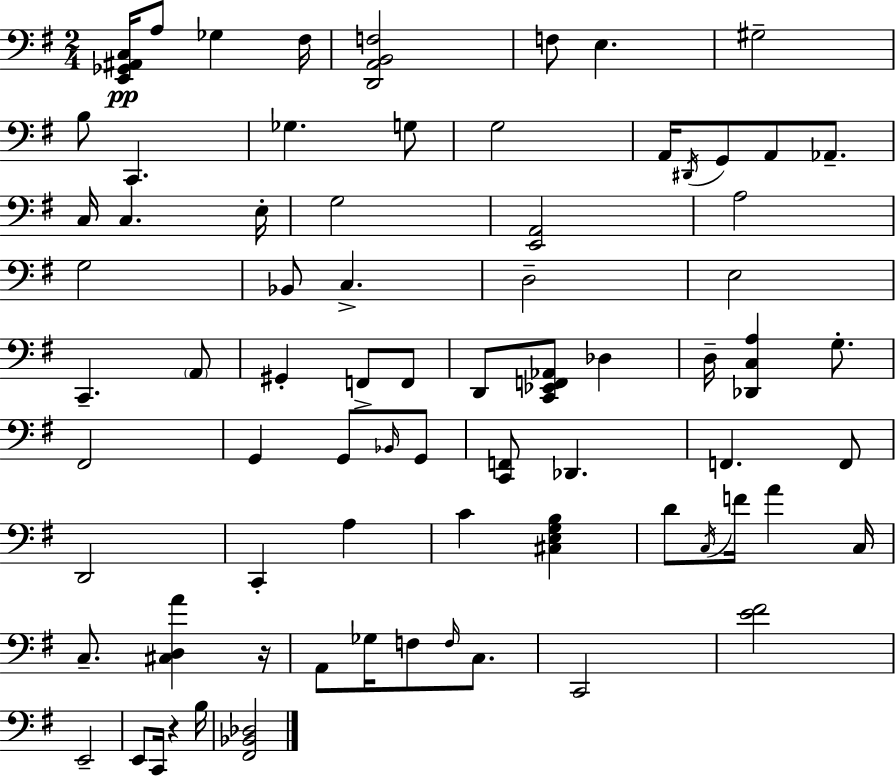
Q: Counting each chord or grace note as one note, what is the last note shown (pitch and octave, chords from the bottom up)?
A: [F#2,Bb2,Db3]